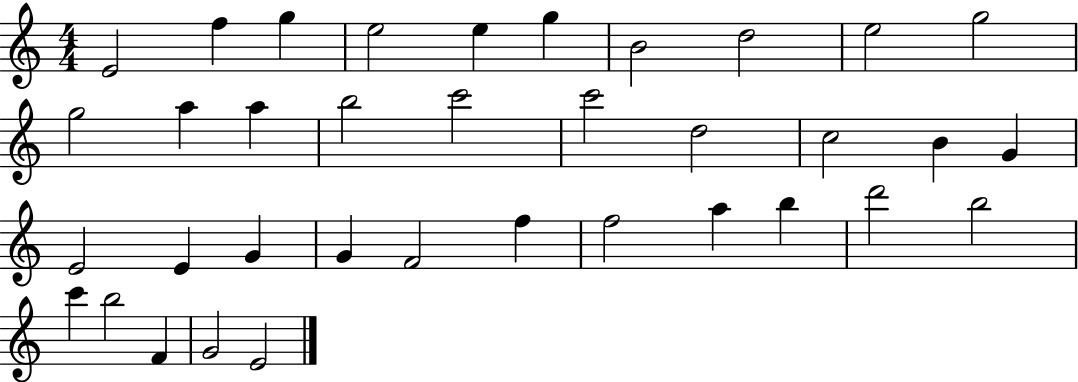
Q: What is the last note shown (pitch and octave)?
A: E4